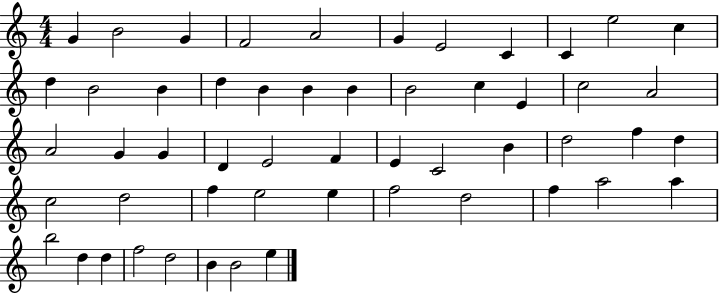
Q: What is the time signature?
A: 4/4